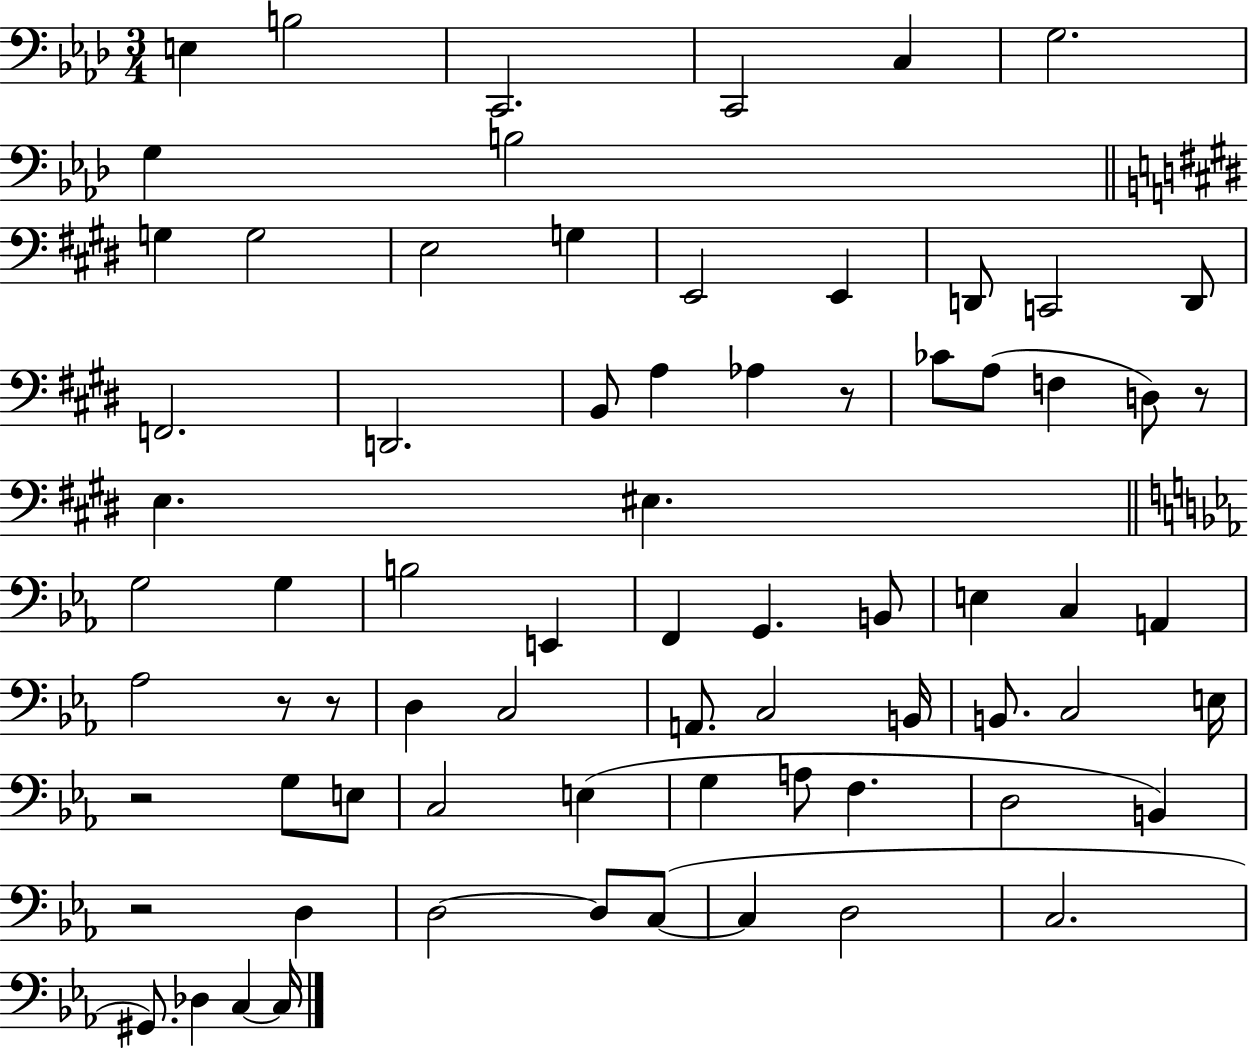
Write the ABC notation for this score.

X:1
T:
M:3/4
L:1/8
K:Ab clef=bass
=E,2 =B,4 | C,,6 | C,,4 C,2 | G,6 |
G,2 =B,4 ||
K:E clef=bass
=G,2 =G,4 | E,4 =G,2 | E,,4 E,,2 | =D,, =C,,4 =D,, |
=F,,6 | =D,,6 | B,, A,2 _A,2 z | _C (A, =F,2 =D,) z |
E,3 ^E,3 ||
K:Eb clef=bass
G,4 G,2 | =B,4 =E,,2 | F,,2 G,,3 =B,, | =E,2 C,2 =A,,2 |
A,4 z z | D,2 C,4 | =A,,3/2 C,4 =B,,/2 | =B,,3/2 C,4 =E,/2 |
z4 G, =E, | C,4 (=E,2 | G,2 =A, F,3 | D,4 =B,,2) |
z4 D,2 | D,4- D, (C,- | C,2 D,4 | C,6 |
^G,,3/2) _D,2 C,2- C,/2 |]